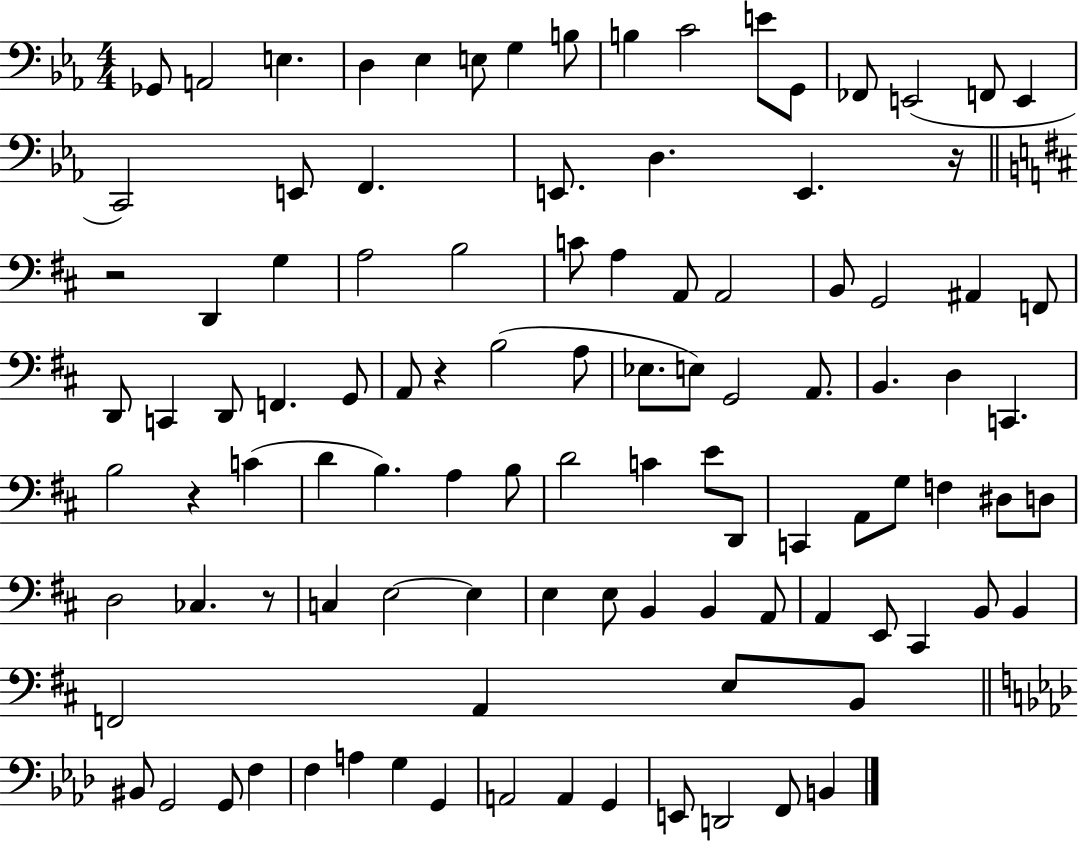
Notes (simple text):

Gb2/e A2/h E3/q. D3/q Eb3/q E3/e G3/q B3/e B3/q C4/h E4/e G2/e Fb2/e E2/h F2/e E2/q C2/h E2/e F2/q. E2/e. D3/q. E2/q. R/s R/h D2/q G3/q A3/h B3/h C4/e A3/q A2/e A2/h B2/e G2/h A#2/q F2/e D2/e C2/q D2/e F2/q. G2/e A2/e R/q B3/h A3/e Eb3/e. E3/e G2/h A2/e. B2/q. D3/q C2/q. B3/h R/q C4/q D4/q B3/q. A3/q B3/e D4/h C4/q E4/e D2/e C2/q A2/e G3/e F3/q D#3/e D3/e D3/h Cb3/q. R/e C3/q E3/h E3/q E3/q E3/e B2/q B2/q A2/e A2/q E2/e C#2/q B2/e B2/q F2/h A2/q E3/e B2/e B#2/e G2/h G2/e F3/q F3/q A3/q G3/q G2/q A2/h A2/q G2/q E2/e D2/h F2/e B2/q